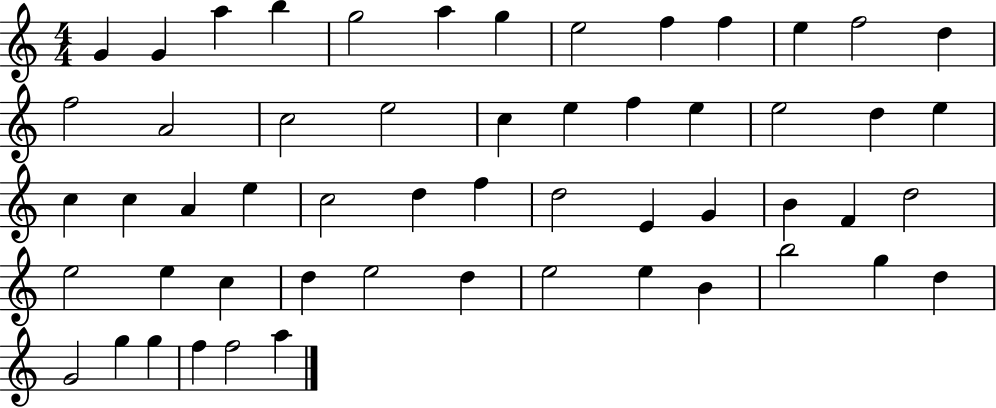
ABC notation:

X:1
T:
M:4/4
L:1/8
K:C
G2 G2 a2 b2 | g4 a2 g2 | e4 f2 f2 | e2 f4 d2 |
f4 A4 | c4 e4 | c2 e2 f2 e2 | e4 d2 e2 |
c2 c2 A2 e2 | c4 d2 f2 | d4 E2 G2 | B2 F2 d4 |
e4 e2 c2 | d2 e4 d2 | e4 e2 B2 | b4 g2 d2 |
G4 g2 g2 | f2 f4 a2 |]